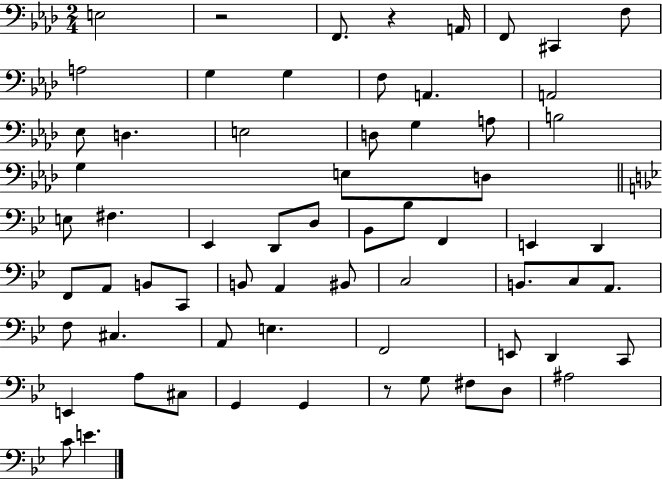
{
  \clef bass
  \numericTimeSignature
  \time 2/4
  \key aes \major
  e2 | r2 | f,8. r4 a,16 | f,8 cis,4 f8 | \break a2 | g4 g4 | f8 a,4. | a,2 | \break ees8 d4. | e2 | d8 g4 a8 | b2 | \break g4 e8 d8 | \bar "||" \break \key bes \major e8 fis4. | ees,4 d,8 d8 | bes,8 bes8 f,4 | e,4 d,4 | \break f,8 a,8 b,8 c,8 | b,8 a,4 bis,8 | c2 | b,8. c8 a,8. | \break f8 cis4. | a,8 e4. | f,2 | e,8 d,4 c,8 | \break e,4 a8 cis8 | g,4 g,4 | r8 g8 fis8 d8 | ais2 | \break c'8 e'4. | \bar "|."
}